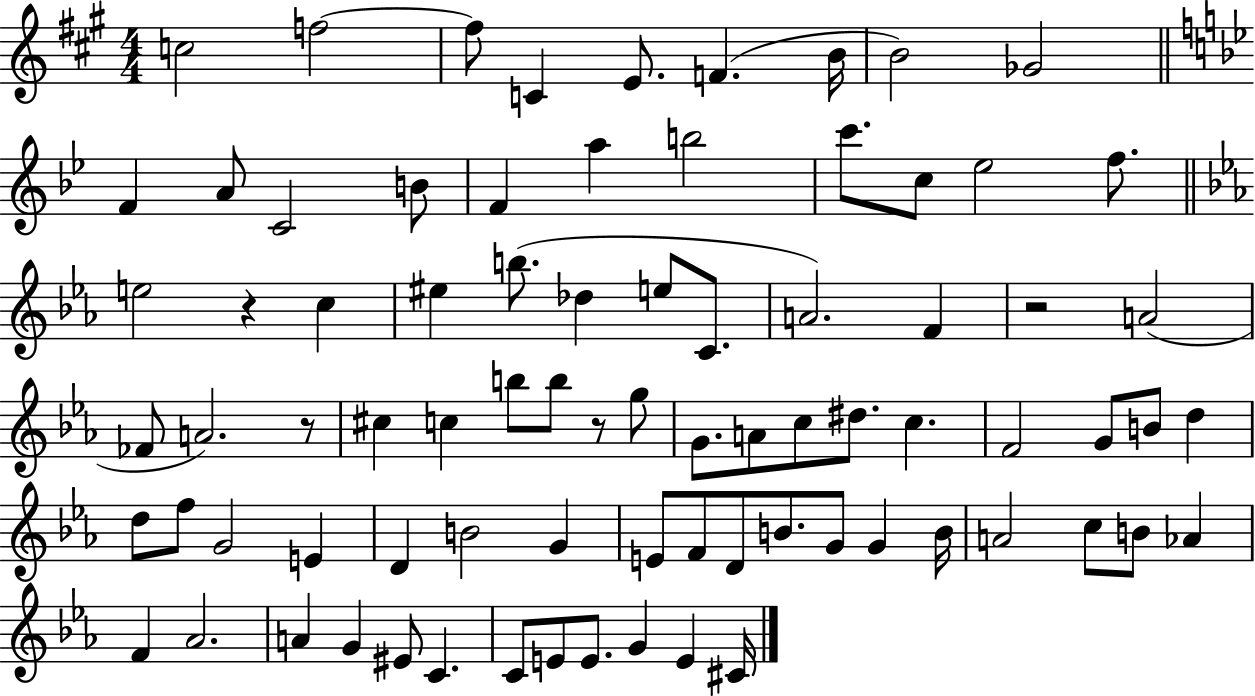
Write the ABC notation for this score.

X:1
T:
M:4/4
L:1/8
K:A
=c4 =f4- | =f =C2 E3/2 (=F3 B/2 | B4) _G4 ||
K:Gm
F2 A C4 =B | F2 a2 =b4 | c'3/2 c e4 f3/2 ||
K:Eb
=e4 z2 c2 | ^e2 (=b3/2 _d2 =e C3/2 | =A6) F2 | z4 (=A4 |
_F =A6) z | ^c2 =c2 =b =b z g | G3/2 =A c ^d3/2 c3 | F4 G =B d2 |
d f G4 =E2 | D2 =B4 G2 | =E F D =B3/2 G G2 =B/2 | =A4 c =B _A2 |
F2 A6 | =A2 G2 ^E C3 | C =E =E3/2 G2 =E2 ^C/2 |]